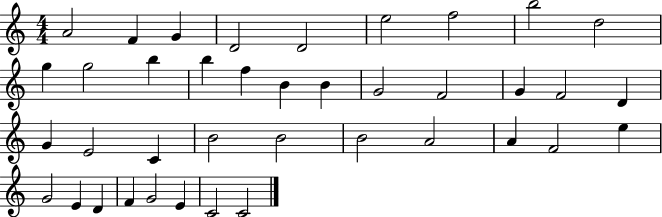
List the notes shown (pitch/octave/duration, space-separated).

A4/h F4/q G4/q D4/h D4/h E5/h F5/h B5/h D5/h G5/q G5/h B5/q B5/q F5/q B4/q B4/q G4/h F4/h G4/q F4/h D4/q G4/q E4/h C4/q B4/h B4/h B4/h A4/h A4/q F4/h E5/q G4/h E4/q D4/q F4/q G4/h E4/q C4/h C4/h